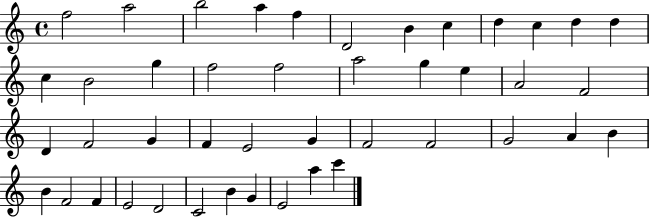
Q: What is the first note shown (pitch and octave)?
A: F5